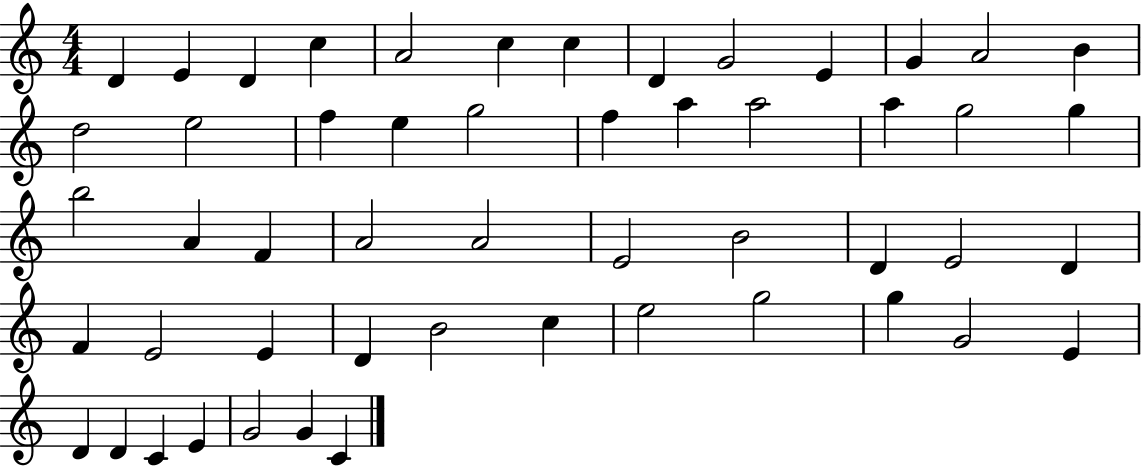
X:1
T:
M:4/4
L:1/8
K:C
D2 E2 D2 c2 | A4 c2 c2 | D2 G4 E2 | G2 A4 B2 |
d4 e4 | f2 e2 g4 | f2 a2 a4 | a2 g4 g2 |
b4 A2 F2 | A4 A4 | E4 B4 | D2 E4 D2 |
F2 E4 E2 | D2 B4 c2 | e4 g4 | g2 G4 E2 |
D2 D2 C2 E2 | G4 G2 C2 |]